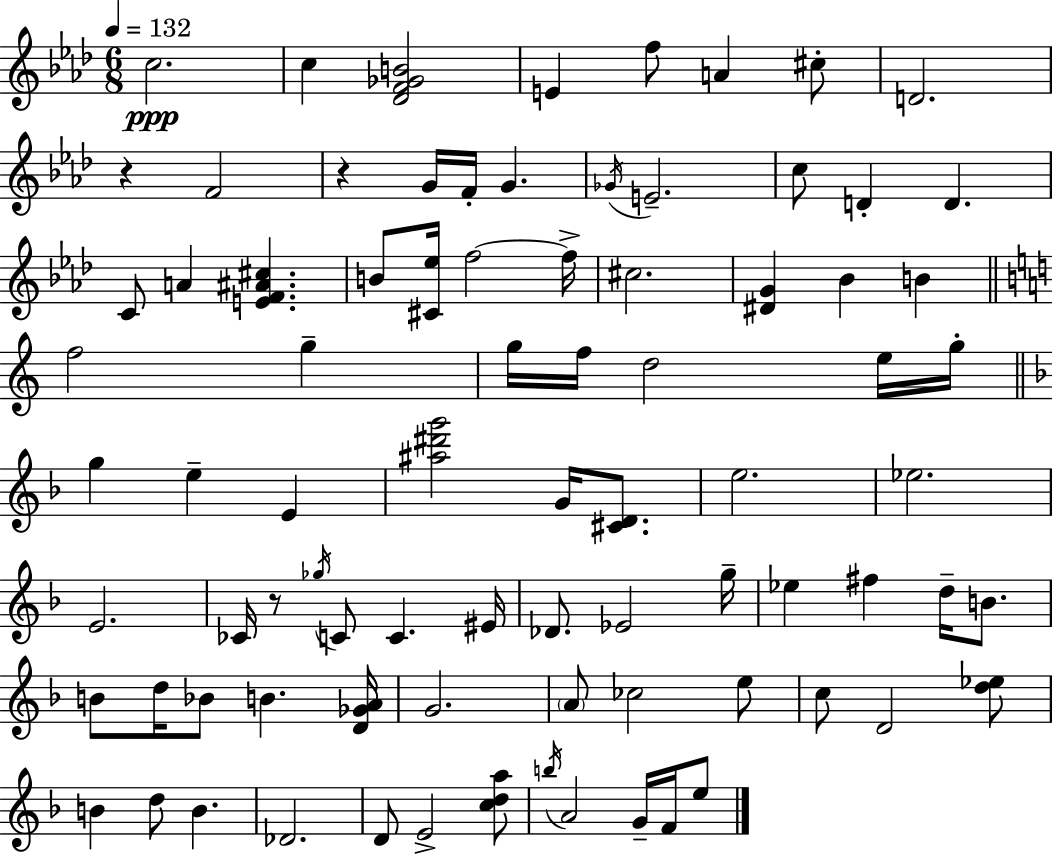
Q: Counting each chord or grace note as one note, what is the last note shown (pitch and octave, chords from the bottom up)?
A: E5